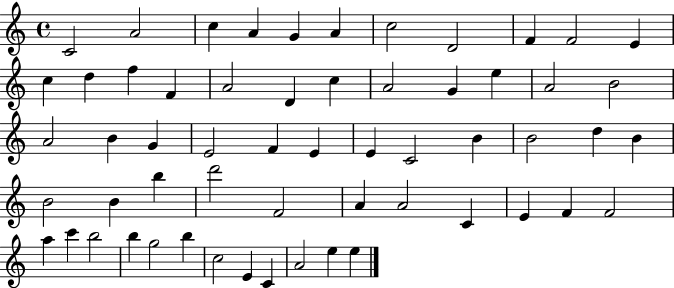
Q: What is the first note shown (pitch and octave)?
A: C4